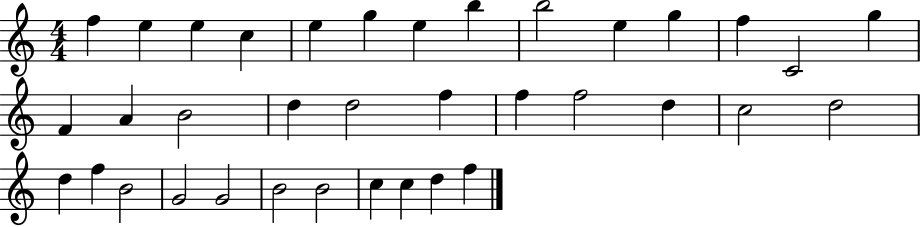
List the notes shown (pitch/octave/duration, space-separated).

F5/q E5/q E5/q C5/q E5/q G5/q E5/q B5/q B5/h E5/q G5/q F5/q C4/h G5/q F4/q A4/q B4/h D5/q D5/h F5/q F5/q F5/h D5/q C5/h D5/h D5/q F5/q B4/h G4/h G4/h B4/h B4/h C5/q C5/q D5/q F5/q